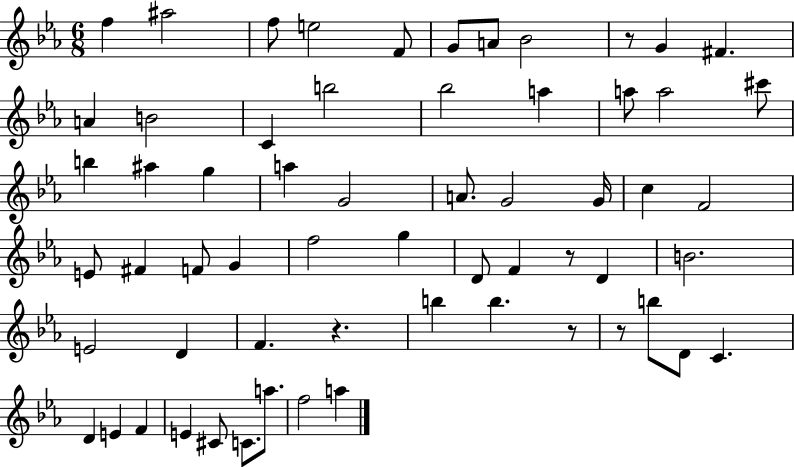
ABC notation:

X:1
T:
M:6/8
L:1/8
K:Eb
f2 ^a4 | f =e4 F | G =A B4 | z G2 ^F3 |
=A2 =B4 | C2 =b4 | b4 =a2 | =a =a4 ^c' |
=b2 ^a2 g2 | =a2 G4 | =A3/2 G4 G/2 | c2 F4 |
=E ^F2 =F G2 | f4 g2 | D F2 z D2 | =B6 |
=E4 D2 | F3 z3 | =b2 =b3 z | z =b D C3 |
D2 =E2 F2 | =E2 ^C =C3/2 =a3/2 | f4 =a2 |]